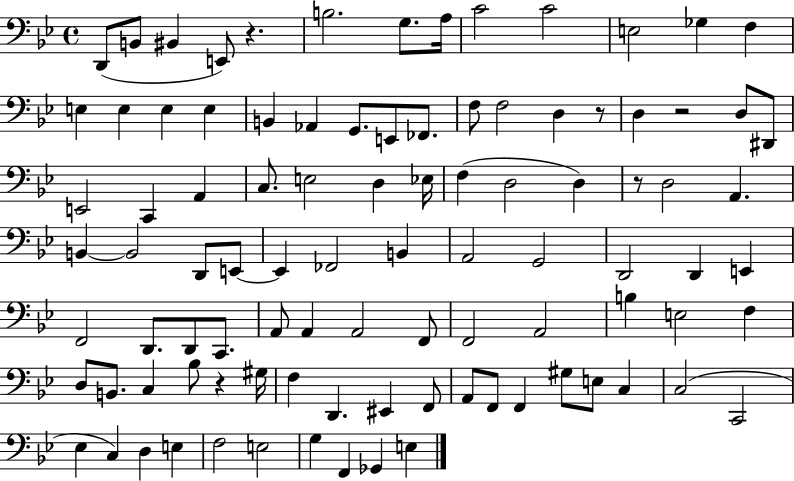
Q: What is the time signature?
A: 4/4